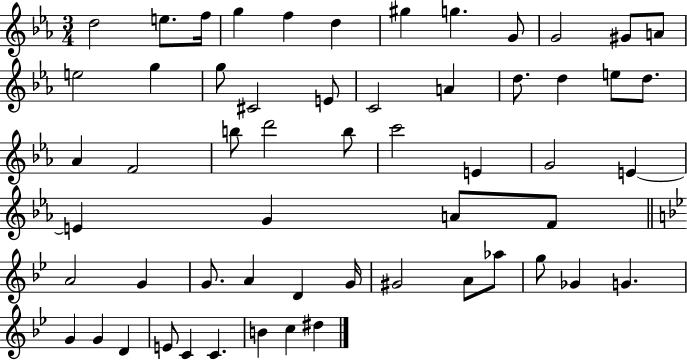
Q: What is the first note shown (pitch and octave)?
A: D5